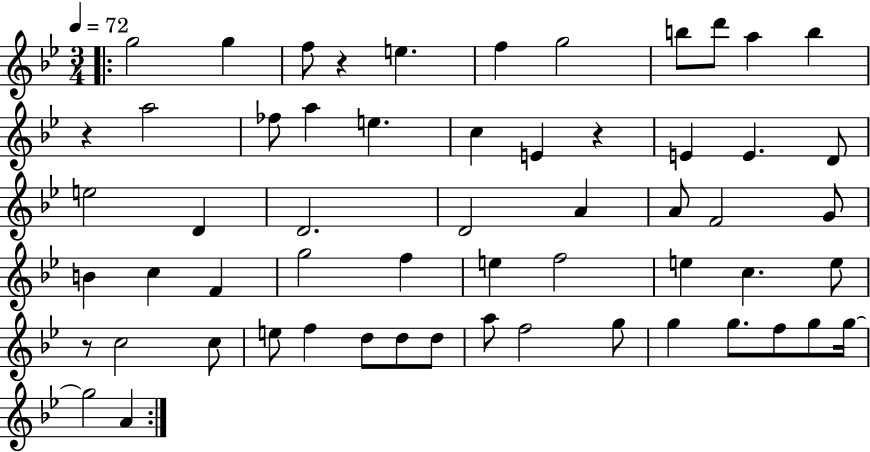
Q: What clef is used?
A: treble